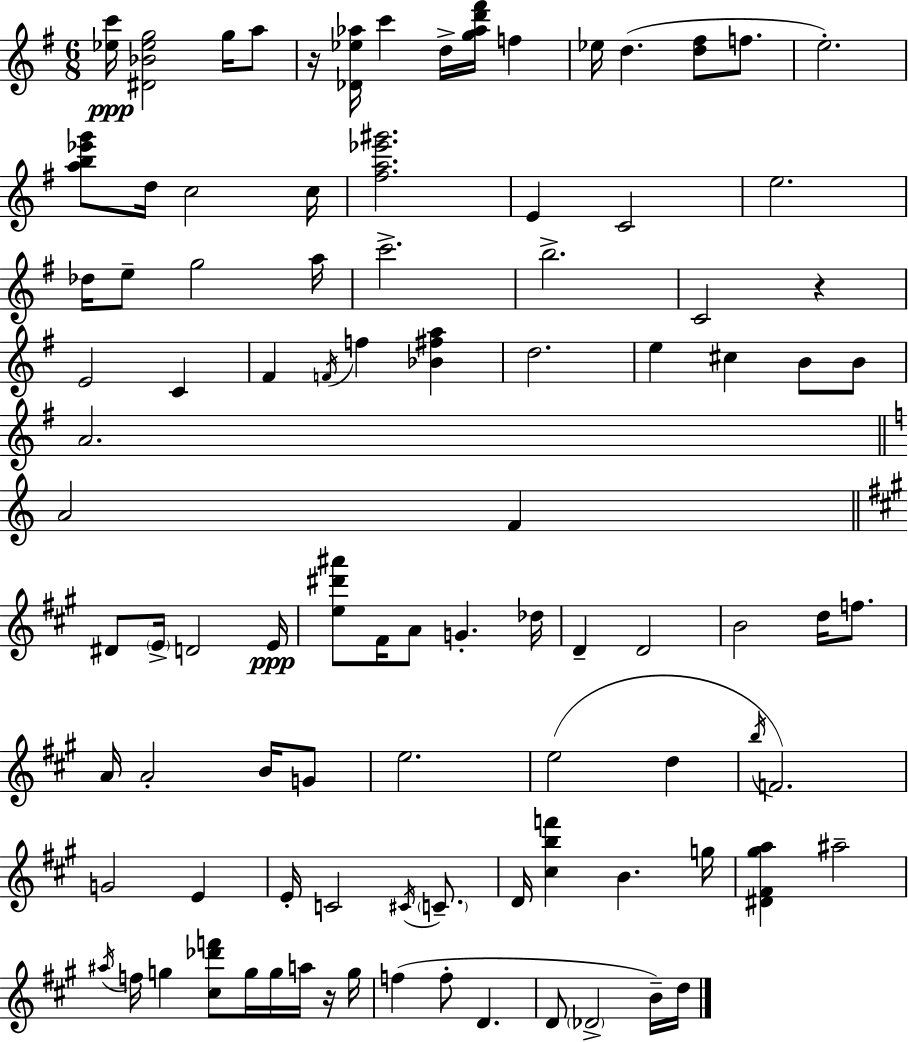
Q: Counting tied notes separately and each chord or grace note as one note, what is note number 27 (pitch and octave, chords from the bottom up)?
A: C6